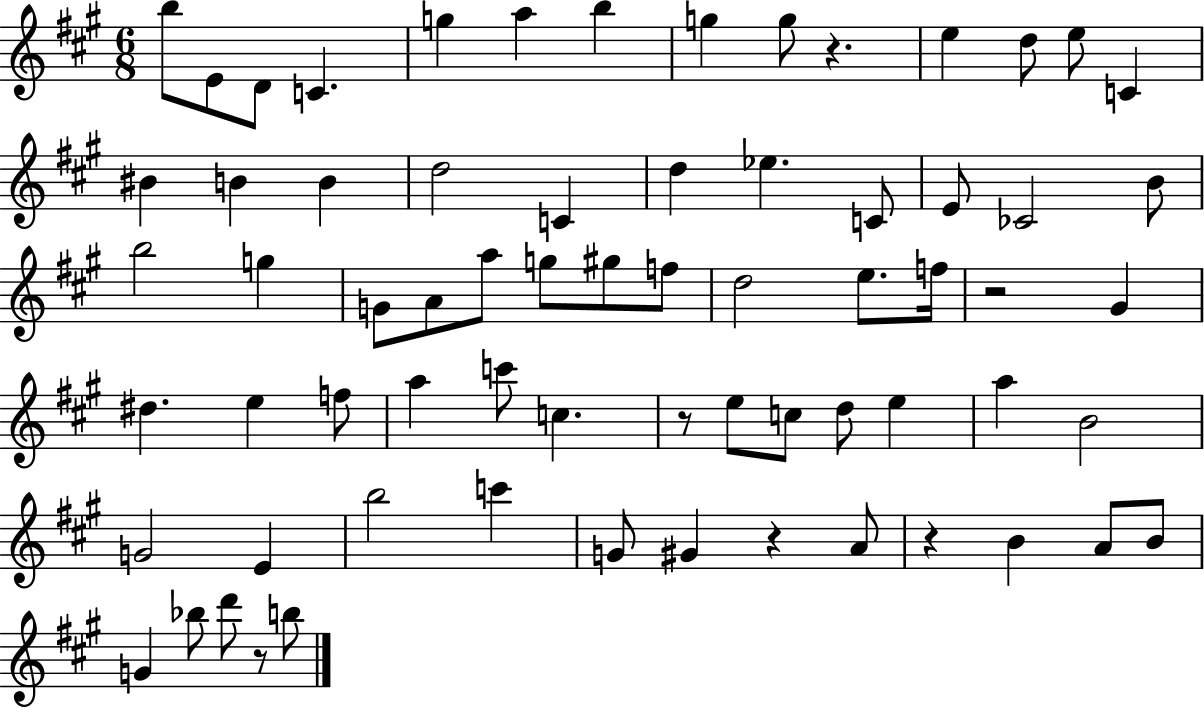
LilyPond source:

{
  \clef treble
  \numericTimeSignature
  \time 6/8
  \key a \major
  b''8 e'8 d'8 c'4. | g''4 a''4 b''4 | g''4 g''8 r4. | e''4 d''8 e''8 c'4 | \break bis'4 b'4 b'4 | d''2 c'4 | d''4 ees''4. c'8 | e'8 ces'2 b'8 | \break b''2 g''4 | g'8 a'8 a''8 g''8 gis''8 f''8 | d''2 e''8. f''16 | r2 gis'4 | \break dis''4. e''4 f''8 | a''4 c'''8 c''4. | r8 e''8 c''8 d''8 e''4 | a''4 b'2 | \break g'2 e'4 | b''2 c'''4 | g'8 gis'4 r4 a'8 | r4 b'4 a'8 b'8 | \break g'4 bes''8 d'''8 r8 b''8 | \bar "|."
}